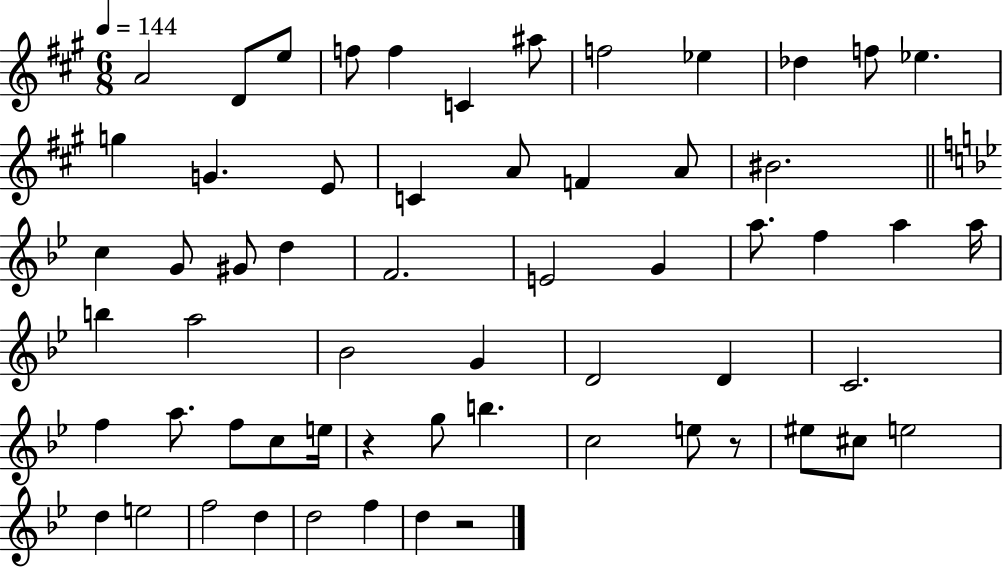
X:1
T:
M:6/8
L:1/8
Q:1/4=144
K:A
A4 D e | =f =f2 =C2 ^a | =f4 _e2 | _d2 =f _e3 |
=g2 =G3 E | =C2 A =F2 A | ^B6 ||
K:Bb
c2 G ^G d2 | F6 | =E4 G2 | a3/2 f2 a2 a/2 |
=b2 a4 | B4 G2 | D4 D2 | C6 |
f2 a3/2 f c =e/2 | z2 g =b3 | c4 =e z | ^e ^c =e4 |
d2 =e4 | f4 d2 | d4 f2 | d2 z4 |]